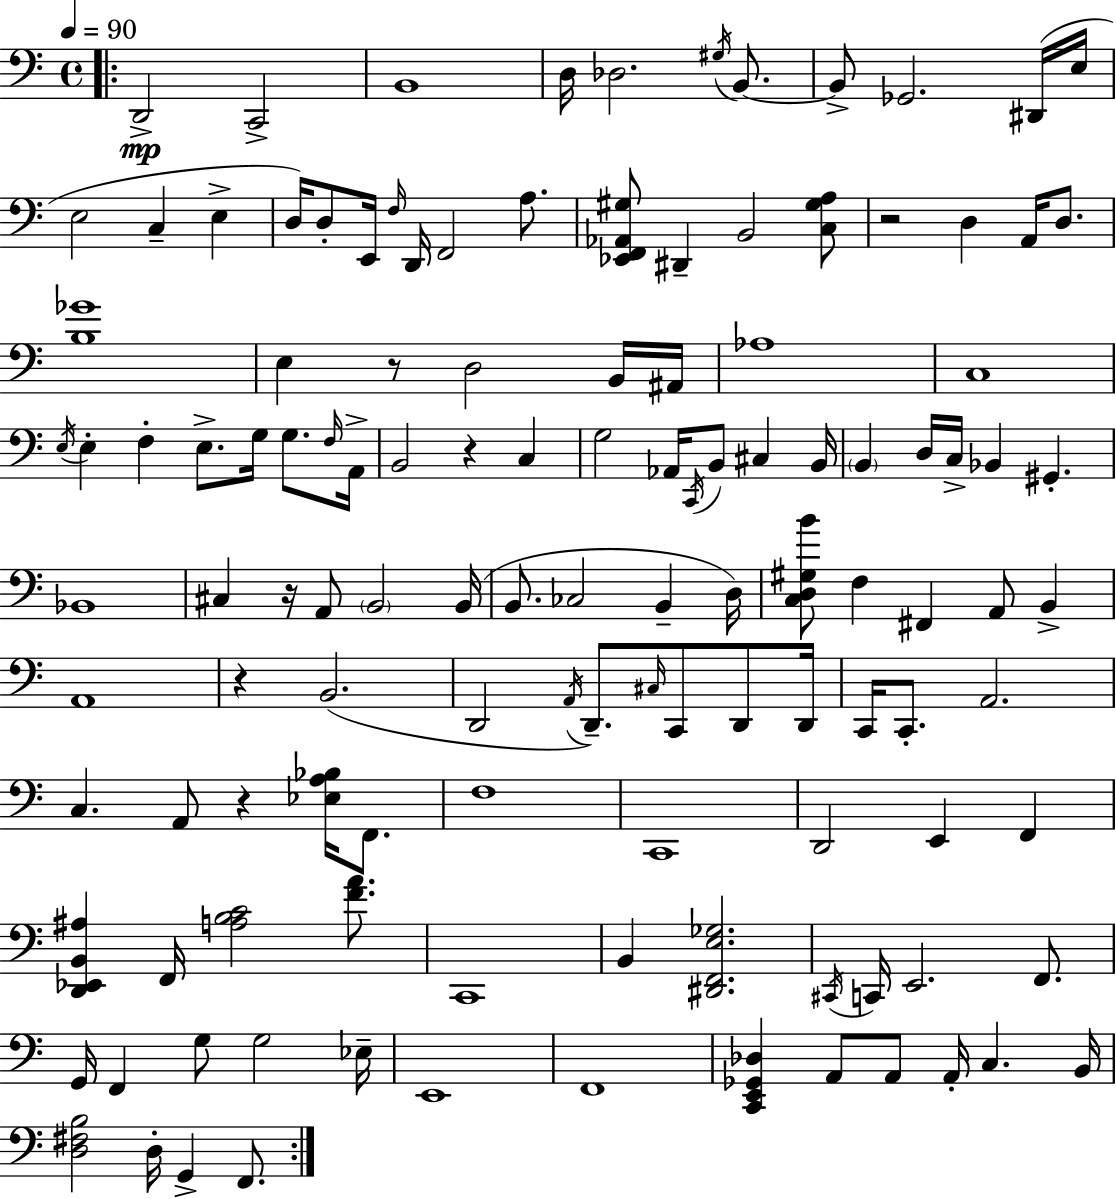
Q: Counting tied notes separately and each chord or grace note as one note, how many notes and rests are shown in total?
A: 125